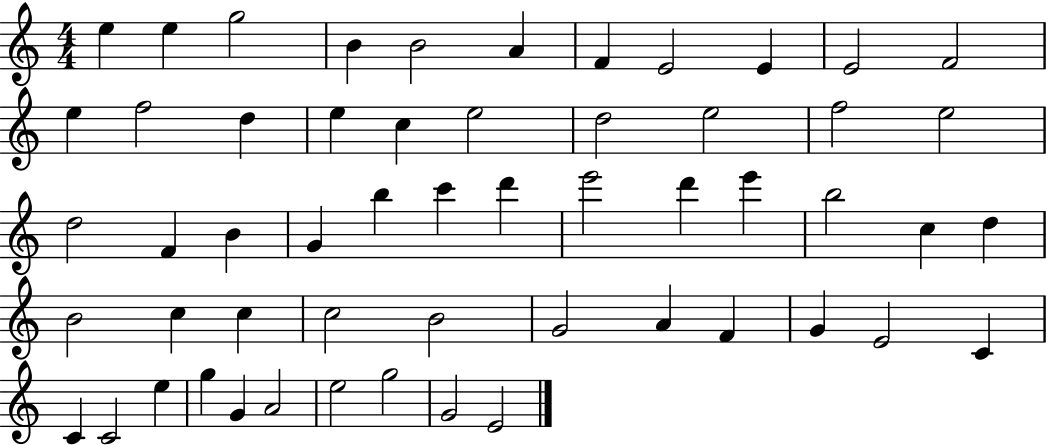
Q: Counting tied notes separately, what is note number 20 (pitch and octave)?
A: F5